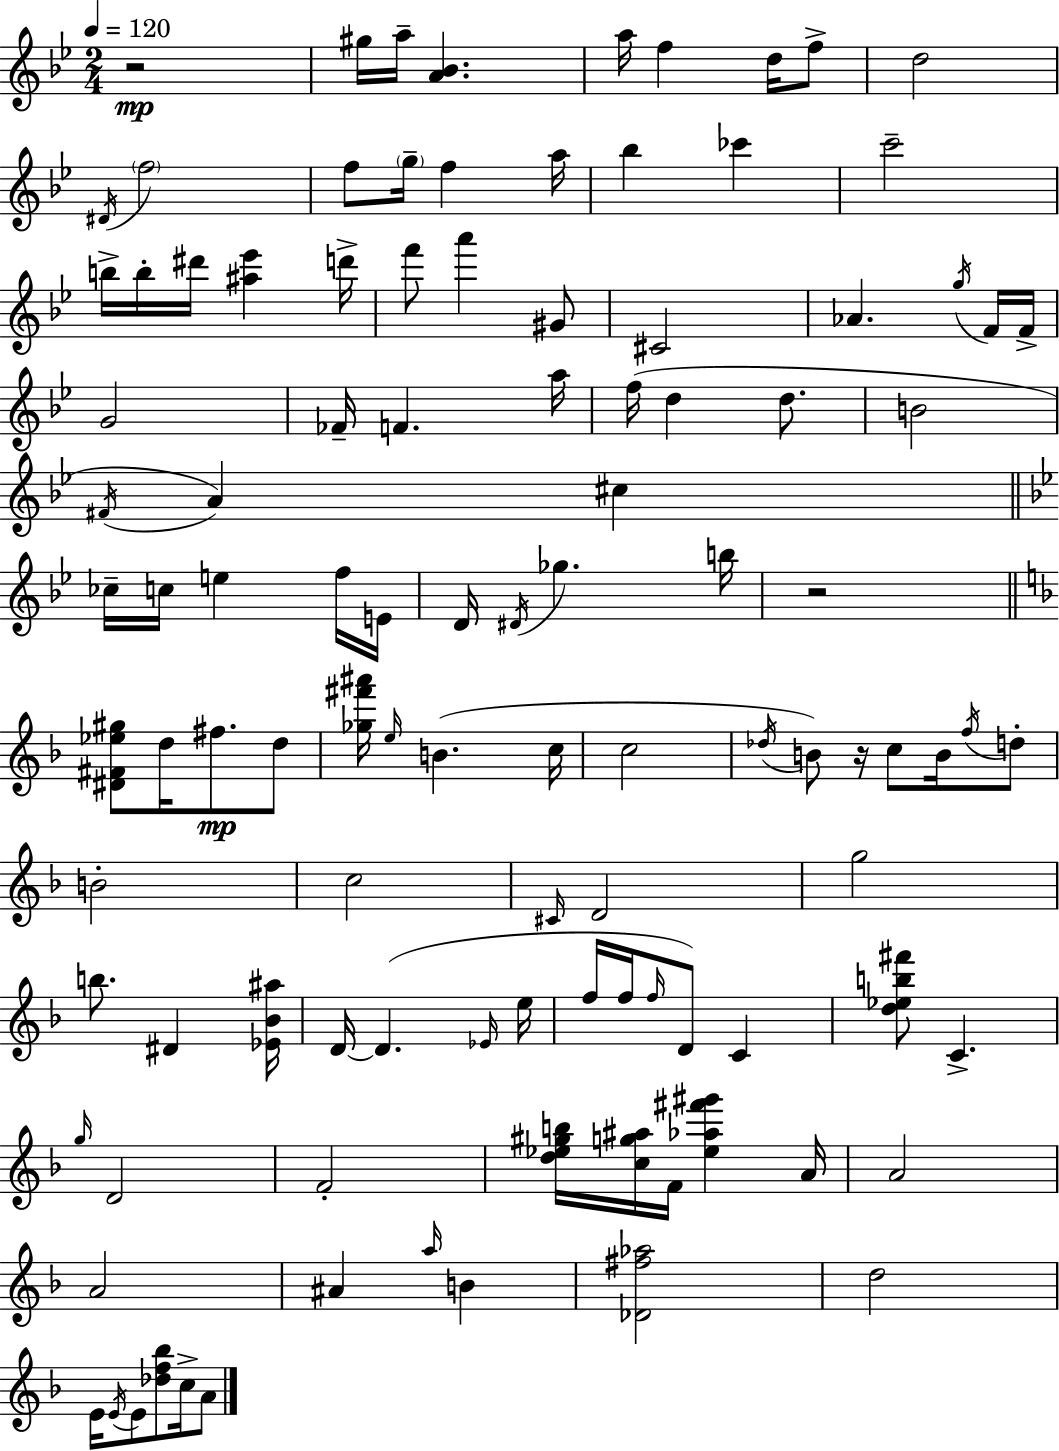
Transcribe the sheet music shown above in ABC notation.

X:1
T:
M:2/4
L:1/8
Q:1/4=120
K:Gm
!mp!z4 | ^g/2 !tenuto!a/2 [AB]3 | a/2 f2 d/2 !accent!f | d4 |
{/^D/2} f4 | f !tenuto!g/2 f2 a/2 | b2 _c'2 | !tenuto!c'4 |
!accent!=b/2 .=b/2 ^d'/2 [^ae']2 !accent!=d'/2 | f' a'2 ^G | ^C4 | _A3 {/g/2} F/2 !accent!F/2 |
G4 | !tenuto!_F/2 =F3 a/2 | (f/2 d2 d3/2 | =B4 |
{/^F/2} A2) ^c2 ||
K:Bb
!tenuto!_c/2 =c/2 =e2 f/2 =E/2 | D/2 {/^D/2} _g3 =b/2 | z4 ||
K:F
[^D^F_e^g] =d/2 !mp!^f3/2 =d | [_g^f'^a']/2 {e/2} (=B3 c/2 | c4 | {/_d/2} =B) z/2 c =B/2 {/f/2} .=d |
.=B4 | c4 | {^C/2} D4 | g4 |
=b3/2 ^D2 [_E_B^a]/2 | D/2- (D3 {_E/2} =e/2 | f/2 f/2 {f/2} D) C2 | [d_e=b^f'] !accent!C3 |
{g/2} D4 | .F4 | [d_e^g=b]/2 [c=g^a]/2 F/2 [_e_a^f'^g']2 =A/2 | A4 |
A4 | ^A2 {=a/2} =B2 | [_D^f_a]4 | d4 |
E/2 {/E/2} E [_dfb] !accent!c/2 A |]